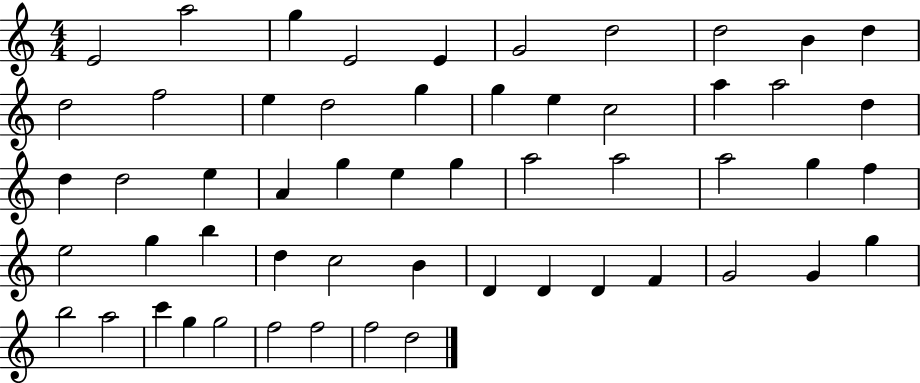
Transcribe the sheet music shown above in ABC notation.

X:1
T:
M:4/4
L:1/8
K:C
E4 a4 | g2 E4 E2 | G4 d4 | d4 B2 d2 |
d4 f4 | e2 d4 g2 | g2 e2 c4 | a2 a4 d2 |
d2 d4 e2 | A2 g2 e2 g2 | a4 a4 | a4 g2 f2 |
e4 g2 b2 | d2 c4 B2 | D2 D2 D2 F2 | G4 G2 g2 |
b4 a4 | c'2 g2 g4 | f4 f4 | f4 d4 |]